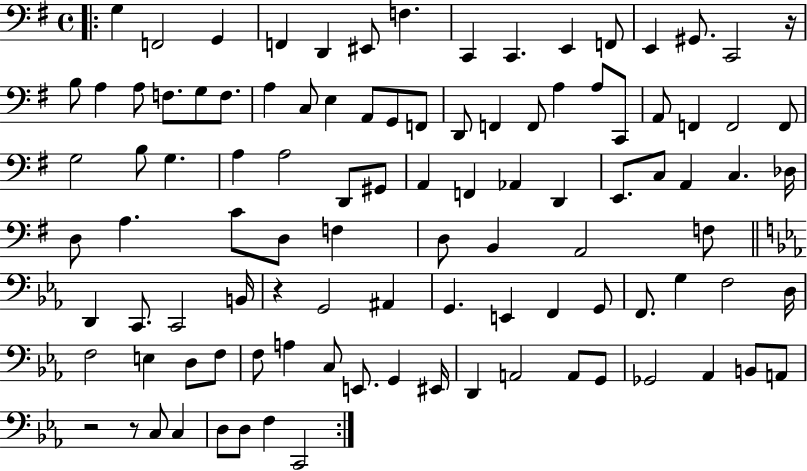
{
  \clef bass
  \time 4/4
  \defaultTimeSignature
  \key g \major
  \repeat volta 2 { \bar ".|:" g4 f,2 g,4 | f,4 d,4 eis,8 f4. | c,4 c,4. e,4 f,8 | e,4 gis,8. c,2 r16 | \break b8 a4 a8 f8. g8 f8. | a4 c8 e4 a,8 g,8 f,8 | d,8 f,4 f,8 a4 a8 c,8 | a,8 f,4 f,2 f,8 | \break g2 b8 g4. | a4 a2 d,8 gis,8 | a,4 f,4 aes,4 d,4 | e,8. c8 a,4 c4. des16 | \break d8 a4. c'8 d8 f4 | d8 b,4 a,2 f8 | \bar "||" \break \key ees \major d,4 c,8. c,2 b,16 | r4 g,2 ais,4 | g,4. e,4 f,4 g,8 | f,8. g4 f2 d16 | \break f2 e4 d8 f8 | f8 a4 c8 e,8. g,4 eis,16 | d,4 a,2 a,8 g,8 | ges,2 aes,4 b,8 a,8 | \break r2 r8 c8 c4 | d8 d8 f4 c,2 | }
}